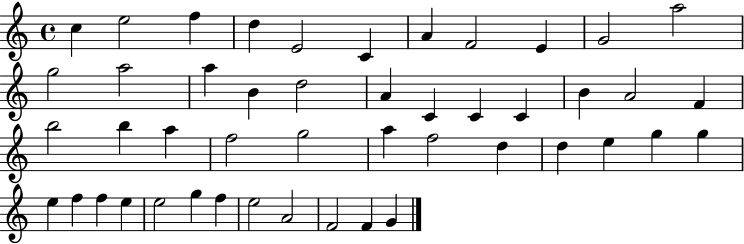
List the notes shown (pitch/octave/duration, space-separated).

C5/q E5/h F5/q D5/q E4/h C4/q A4/q F4/h E4/q G4/h A5/h G5/h A5/h A5/q B4/q D5/h A4/q C4/q C4/q C4/q B4/q A4/h F4/q B5/h B5/q A5/q F5/h G5/h A5/q F5/h D5/q D5/q E5/q G5/q G5/q E5/q F5/q F5/q E5/q E5/h G5/q F5/q E5/h A4/h F4/h F4/q G4/q